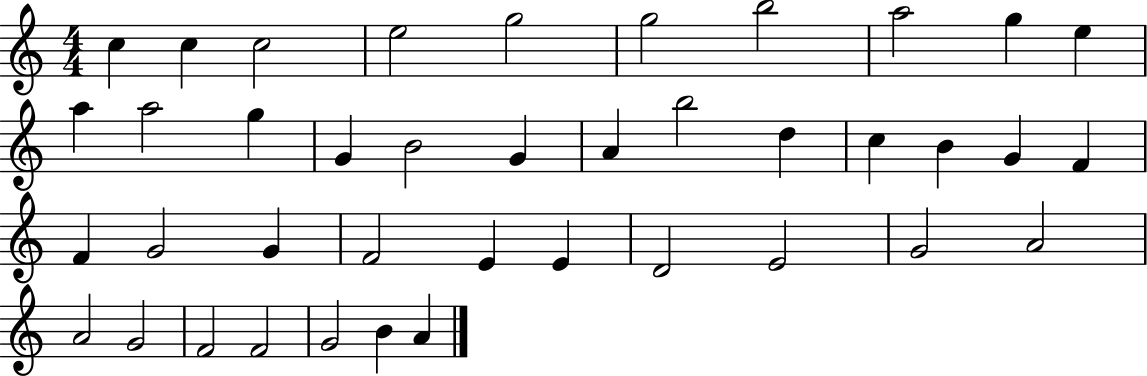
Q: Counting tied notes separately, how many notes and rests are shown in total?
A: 40